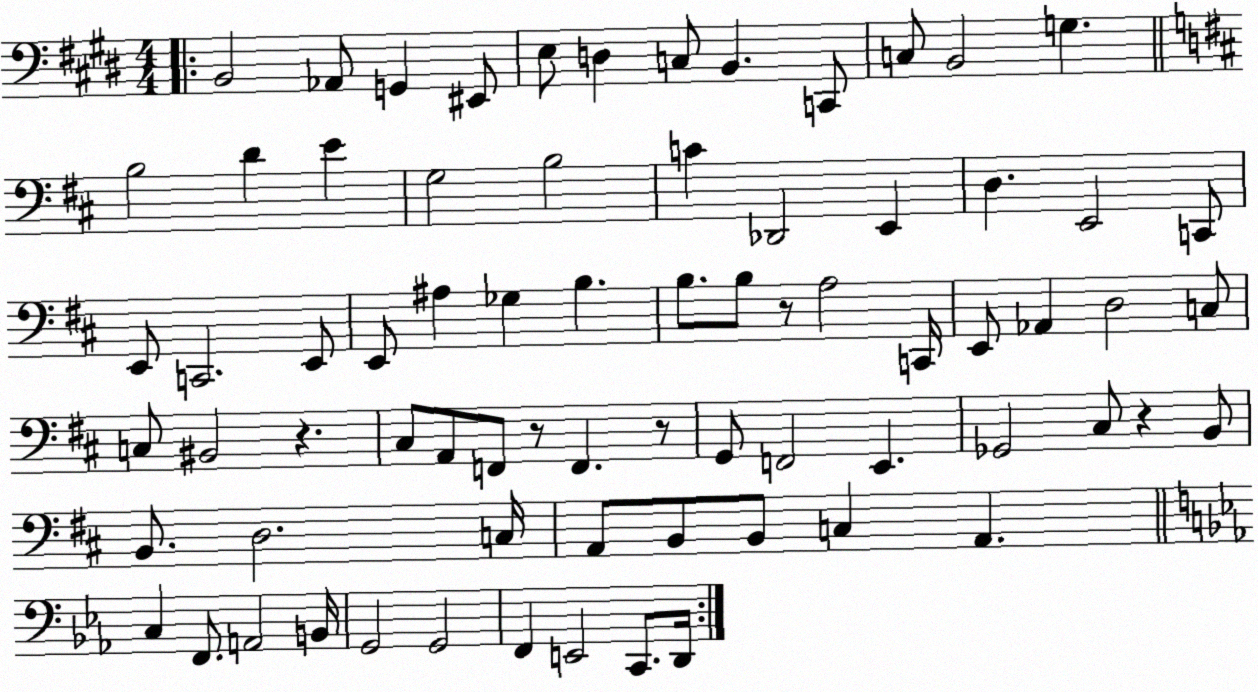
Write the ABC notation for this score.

X:1
T:
M:4/4
L:1/8
K:E clef=bass
|: B,,4 _A,, =G,,2 ^E,, | E, =D,2 =C, B,,3 =C,, | =C, B,,4 =G,3 ||
K:D clef=bass
B,4 D2 E2 | G,4 B,4 | =C2 _D,,4 E,,2 | D,3 E,,4 =C,, |
E,, =C,,6 E,, | E,, ^A,2 _G,2 B,3 | B,3/2 B, z A,4 =C,,/2 | E,, _A,,2 D,4 =C, |
=C, ^B,,4 z3 | C, A,, =F,, z =F,,3 z | G,, =F,,4 E,,3 | _G,,4 C, z2 B,, |
B,,3/2 D,6 =C,/2 | A,, B,, B,, =C,2 A,,3 ||
K:Eb clef=bass
C,2 F,,3/2 =A,,4 =B,,/2 | G,,4 G,,4 | F,,2 =E,,4 C,,3/2 D,,/2 :|